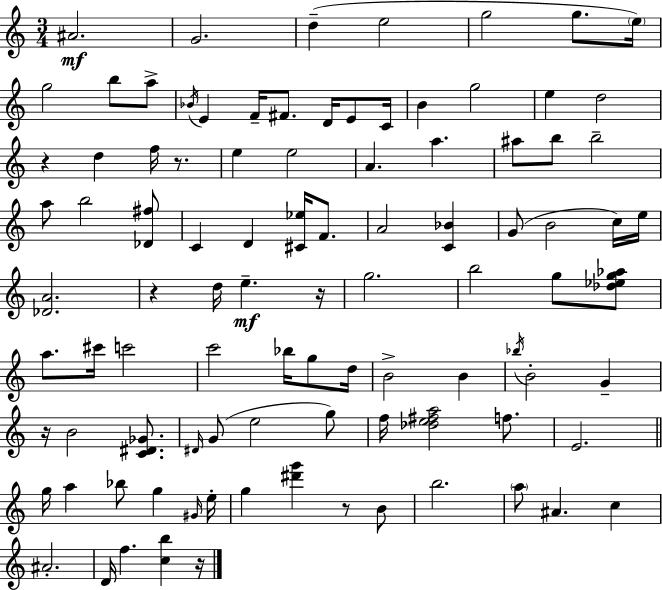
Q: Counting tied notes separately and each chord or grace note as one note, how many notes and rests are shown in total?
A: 96